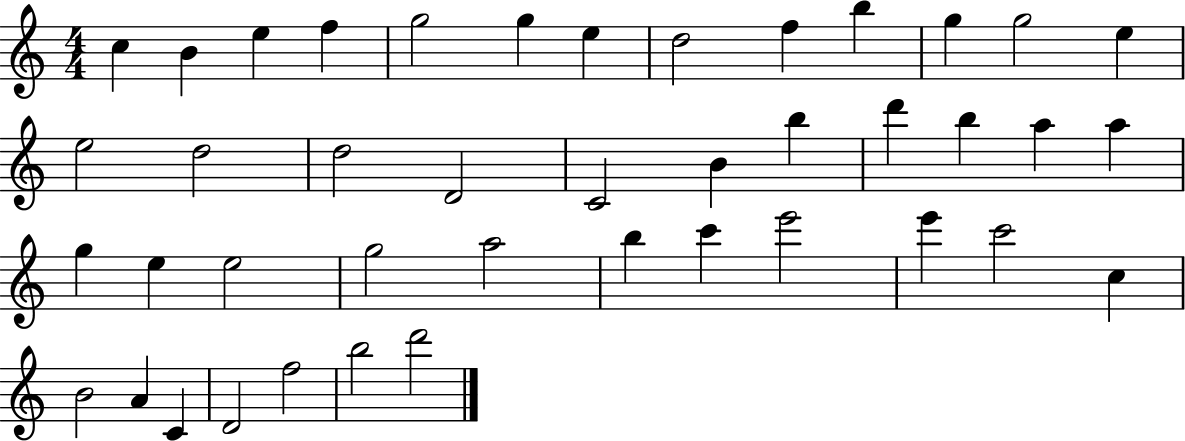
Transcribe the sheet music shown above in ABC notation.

X:1
T:
M:4/4
L:1/8
K:C
c2 B2 e2 f2 | g4 g2 e2 | d4 f2 b2 | g2 g4 e2 |
e4 d4 | d4 D4 | C4 B2 b2 | d'2 b2 a2 a2 |
g2 e2 e4 | g4 a4 | b2 c'2 e'4 | e'2 c'4 c2 |
B4 A2 C2 | D4 f4 | b4 d'4 |]